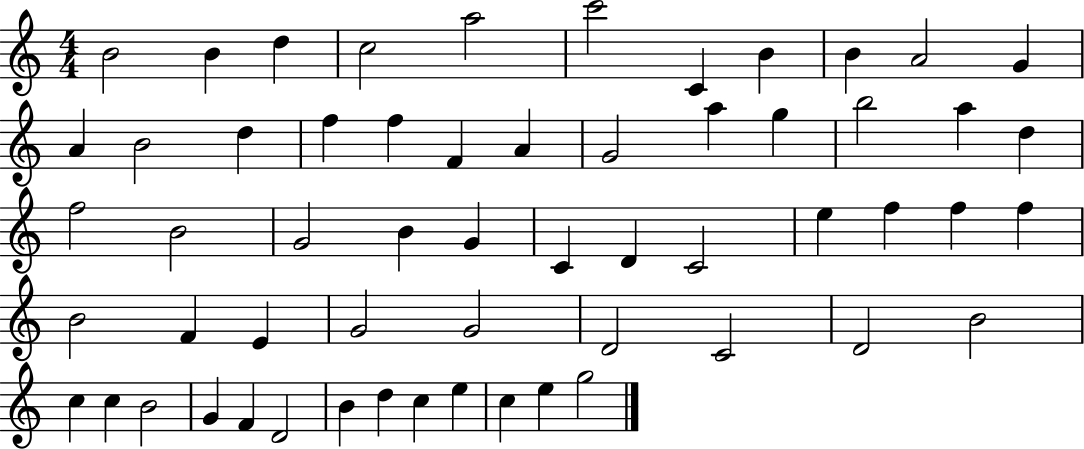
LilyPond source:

{
  \clef treble
  \numericTimeSignature
  \time 4/4
  \key c \major
  b'2 b'4 d''4 | c''2 a''2 | c'''2 c'4 b'4 | b'4 a'2 g'4 | \break a'4 b'2 d''4 | f''4 f''4 f'4 a'4 | g'2 a''4 g''4 | b''2 a''4 d''4 | \break f''2 b'2 | g'2 b'4 g'4 | c'4 d'4 c'2 | e''4 f''4 f''4 f''4 | \break b'2 f'4 e'4 | g'2 g'2 | d'2 c'2 | d'2 b'2 | \break c''4 c''4 b'2 | g'4 f'4 d'2 | b'4 d''4 c''4 e''4 | c''4 e''4 g''2 | \break \bar "|."
}